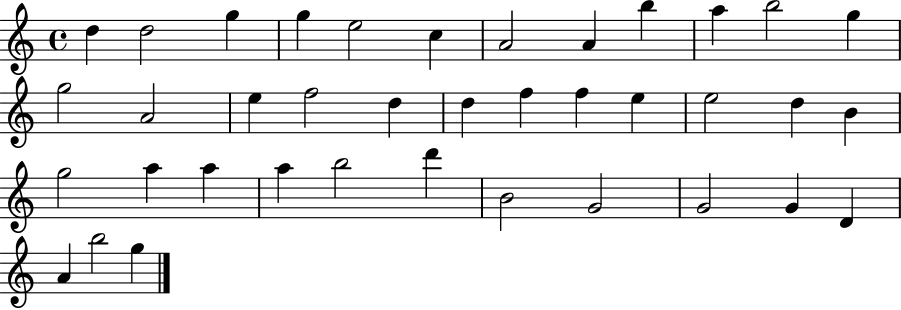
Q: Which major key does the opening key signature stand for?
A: C major